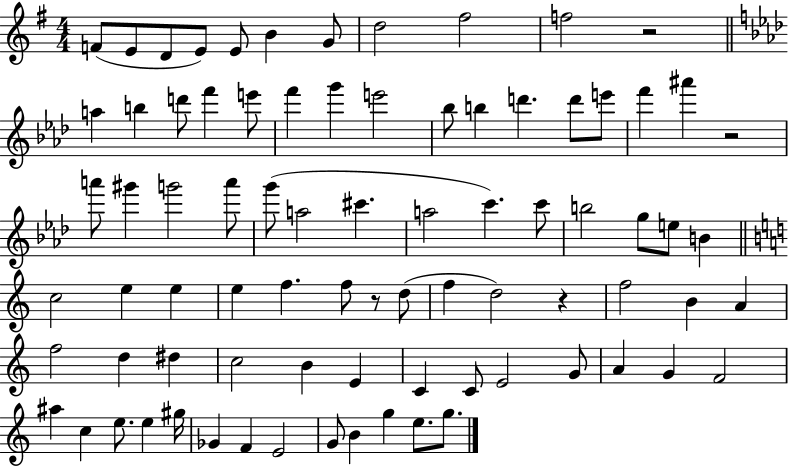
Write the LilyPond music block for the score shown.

{
  \clef treble
  \numericTimeSignature
  \time 4/4
  \key g \major
  f'8( e'8 d'8 e'8) e'8 b'4 g'8 | d''2 fis''2 | f''2 r2 | \bar "||" \break \key aes \major a''4 b''4 d'''8 f'''4 e'''8 | f'''4 g'''4 e'''2 | bes''8 b''4 d'''4. d'''8 e'''8 | f'''4 ais'''4 r2 | \break a'''8 gis'''4 g'''2 a'''8 | g'''8( a''2 cis'''4. | a''2 c'''4.) c'''8 | b''2 g''8 e''8 b'4 | \break \bar "||" \break \key a \minor c''2 e''4 e''4 | e''4 f''4. f''8 r8 d''8( | f''4 d''2) r4 | f''2 b'4 a'4 | \break f''2 d''4 dis''4 | c''2 b'4 e'4 | c'4 c'8 e'2 g'8 | a'4 g'4 f'2 | \break ais''4 c''4 e''8. e''4 gis''16 | ges'4 f'4 e'2 | g'8 b'4 g''4 e''8. g''8. | \bar "|."
}